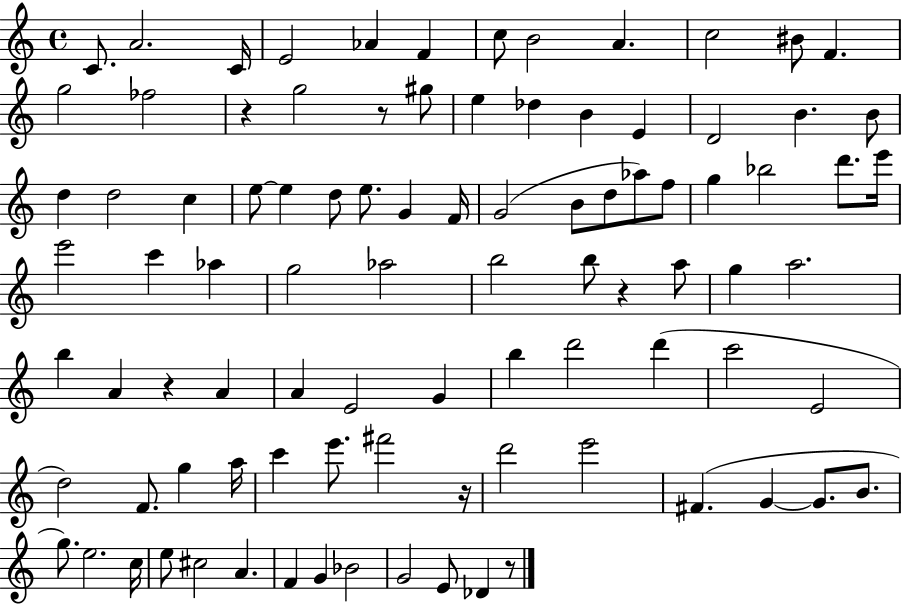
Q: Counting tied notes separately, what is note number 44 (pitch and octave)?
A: Ab5